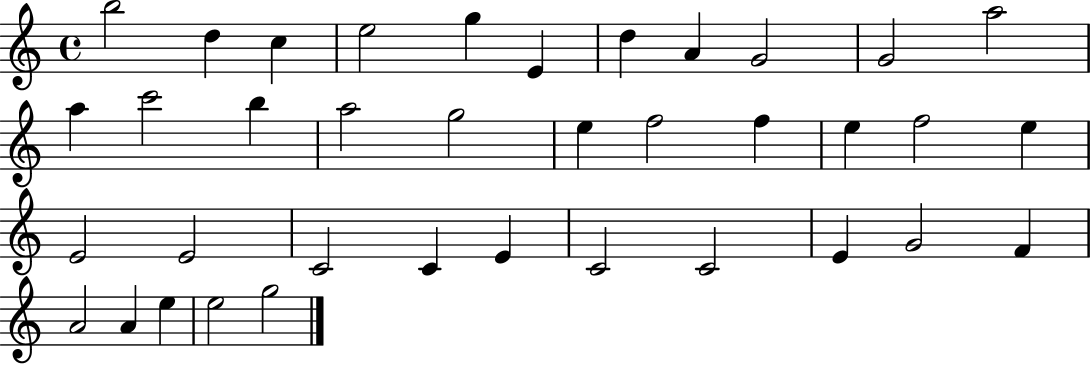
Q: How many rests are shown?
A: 0